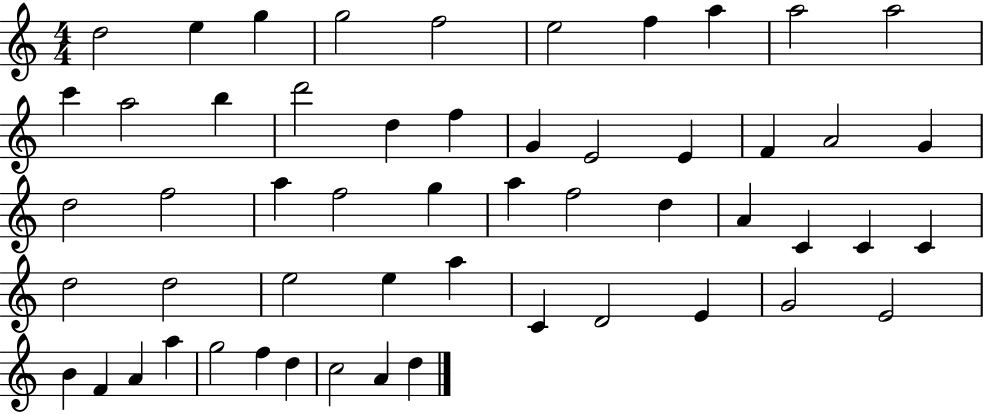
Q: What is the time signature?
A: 4/4